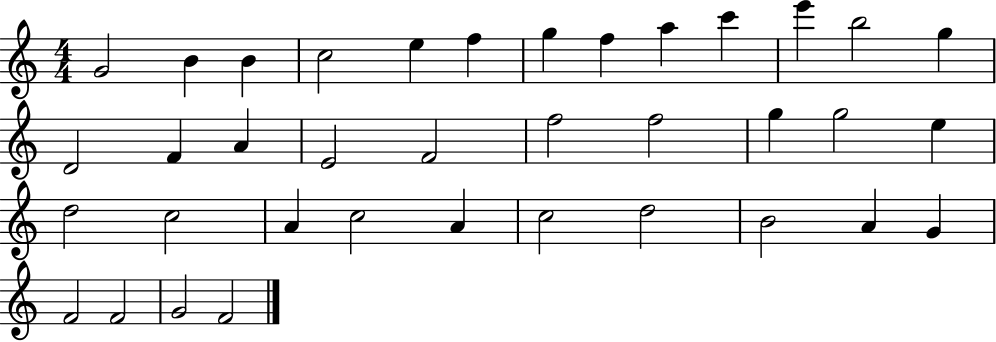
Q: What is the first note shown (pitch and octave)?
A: G4